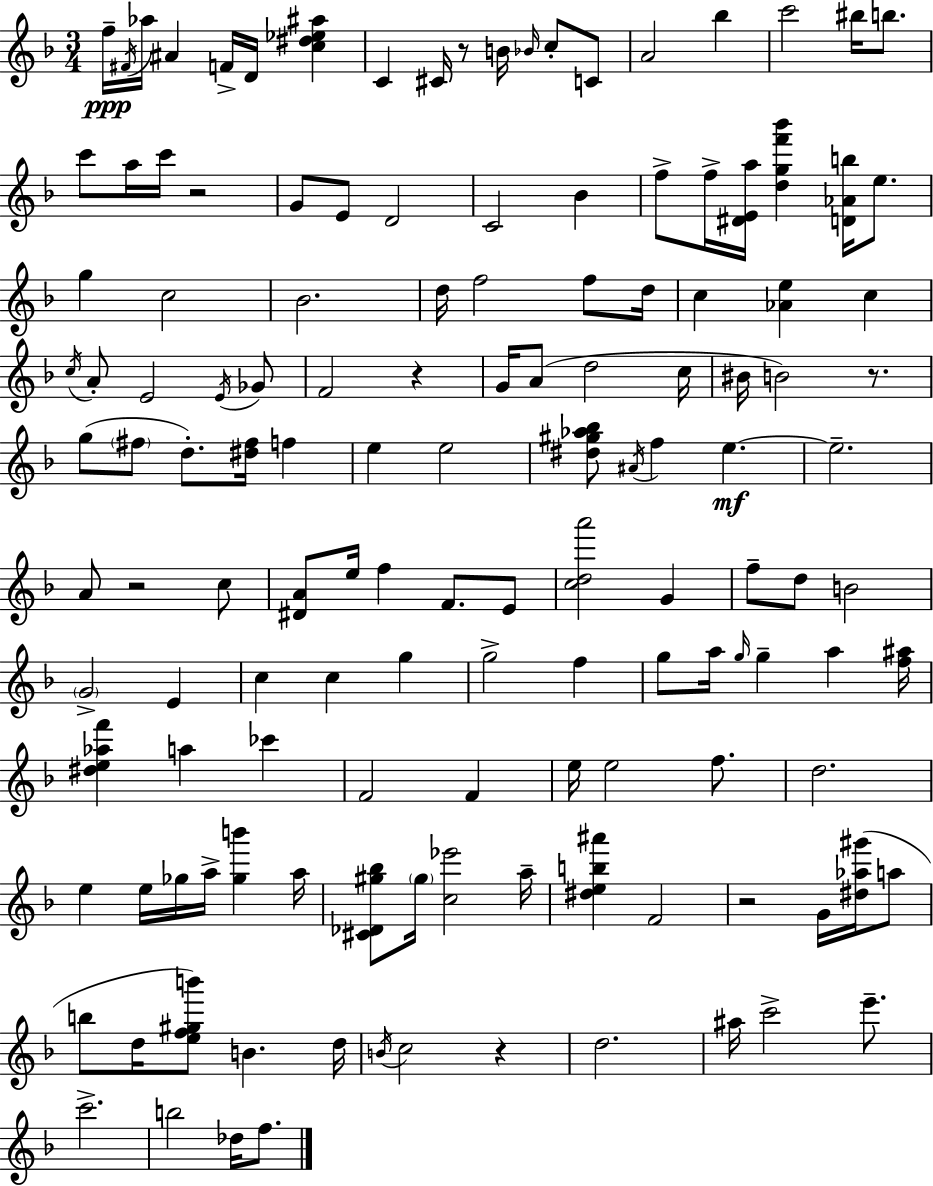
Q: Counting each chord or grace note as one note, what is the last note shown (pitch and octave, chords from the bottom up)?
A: F5